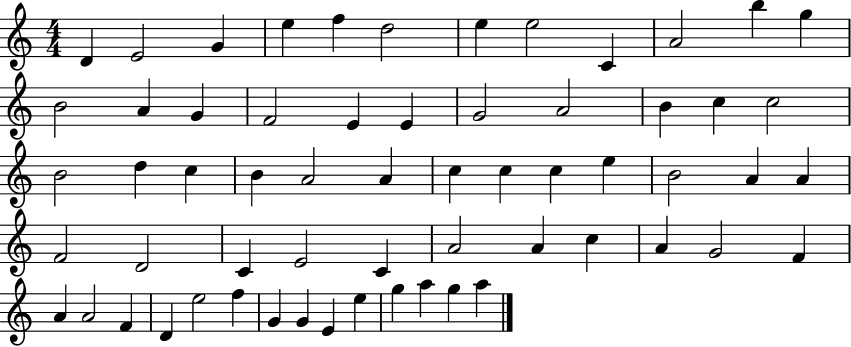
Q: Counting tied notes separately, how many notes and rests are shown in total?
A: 61